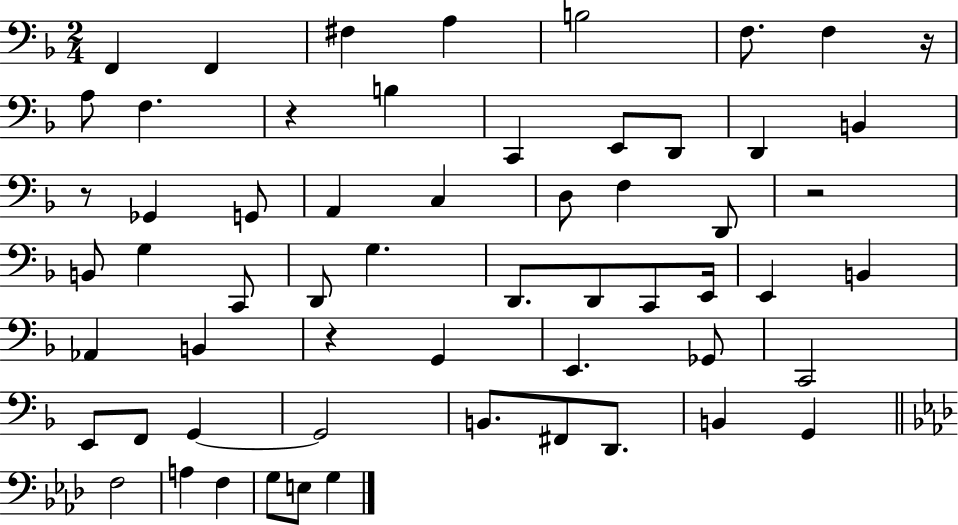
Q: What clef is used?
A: bass